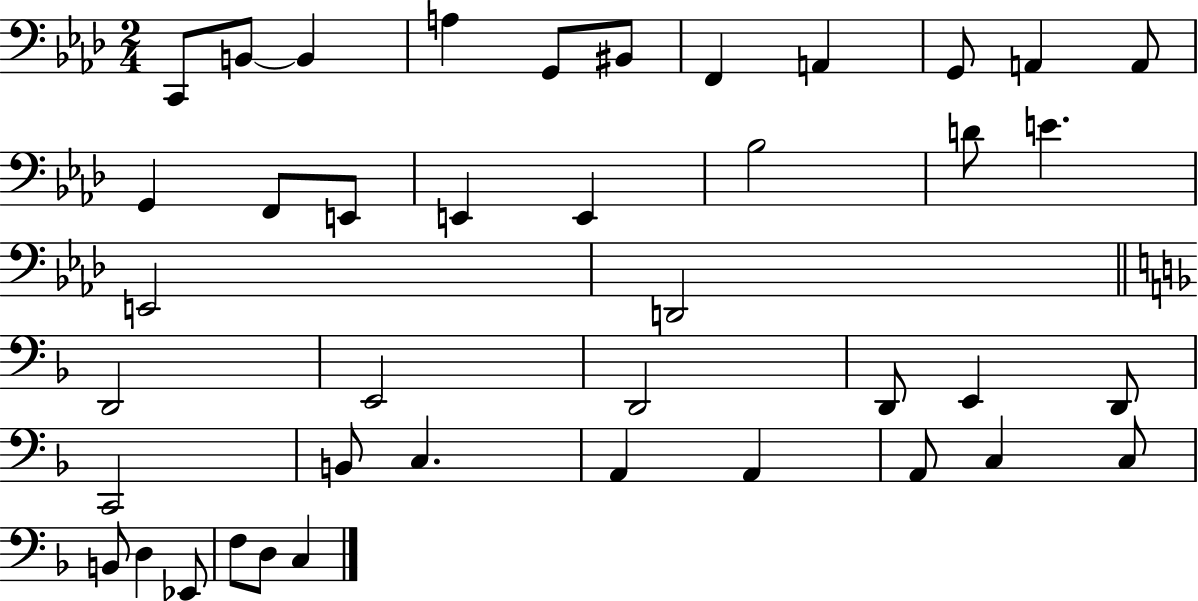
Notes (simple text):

C2/e B2/e B2/q A3/q G2/e B#2/e F2/q A2/q G2/e A2/q A2/e G2/q F2/e E2/e E2/q E2/q Bb3/h D4/e E4/q. E2/h D2/h D2/h E2/h D2/h D2/e E2/q D2/e C2/h B2/e C3/q. A2/q A2/q A2/e C3/q C3/e B2/e D3/q Eb2/e F3/e D3/e C3/q